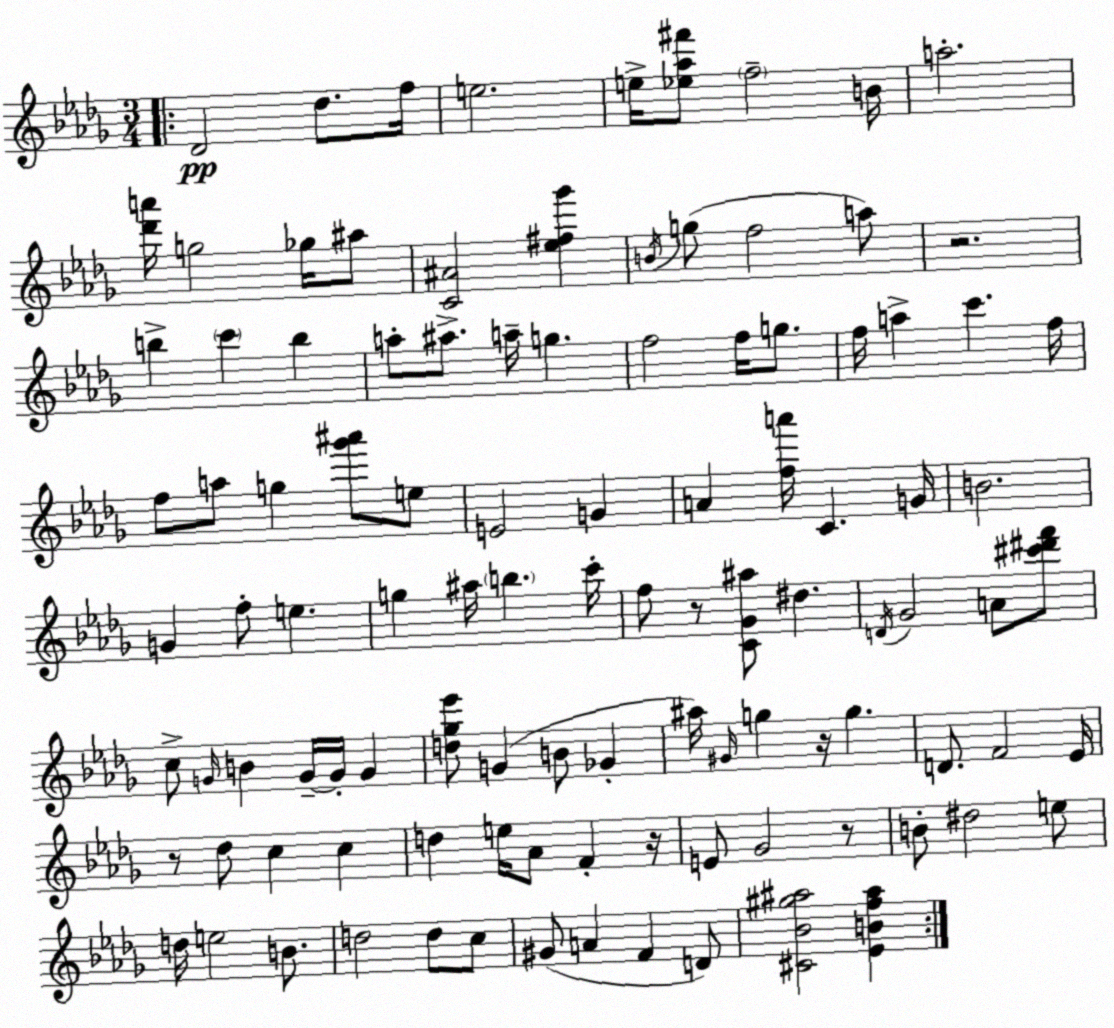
X:1
T:
M:3/4
L:1/8
K:Bbm
|: !pp!D4 d3/2 f/2 | =e6 | !accent!=e/2 [_ea^f'] !tenuto!=f4 =B/2 | .=a6 |
[d'=a']/2 =g4 _g/2 ^a | [C^A]4 [e^fg']2 | {/=B/2} (=g f4 =a) | z6 |
!accent!=b2 c'2 =b2 | .=a !accent!^a3/2 !tenuto!=a/2 =g3 | f4 f/2 =g3/2 | f/2 !accent!=a2 c'3 f/2 |
f =a =g2 [_g'^a'] =e | =E4 =G2 | =A2 [f=a']/2 C3 =G/2 | =B6 |
=G2 .f =e3 | =g2 ^a/2 =b3 .c'/2 | f z [CG^a] ^d3 | {/=D/2} G4 =A [^c'^d'f'] |
!accent!c {=G/2} =B2 !tenuto!=G/2- .=G/2 =G2 | [=dge'] (=G2 =B ._G2 | ^a/2) {^G/2} =g2 z/2 =g3 | =D3/2 F4 E/2 |
z d c2 c2 | =d2 =e/2 A .F2 z/2 | =E G4 z | .=B ^d4 =e |
=d/2 =e4 =B3/2 | =d4 =d c | (^G =A2 F2 =D) | [^CB^g^a]4 [E=Bf^a]2 :|